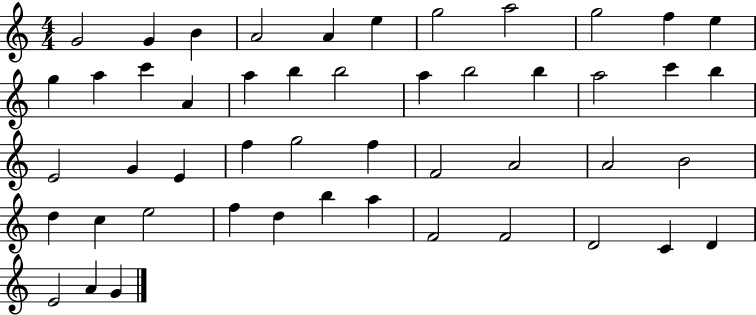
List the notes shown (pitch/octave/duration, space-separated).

G4/h G4/q B4/q A4/h A4/q E5/q G5/h A5/h G5/h F5/q E5/q G5/q A5/q C6/q A4/q A5/q B5/q B5/h A5/q B5/h B5/q A5/h C6/q B5/q E4/h G4/q E4/q F5/q G5/h F5/q F4/h A4/h A4/h B4/h D5/q C5/q E5/h F5/q D5/q B5/q A5/q F4/h F4/h D4/h C4/q D4/q E4/h A4/q G4/q